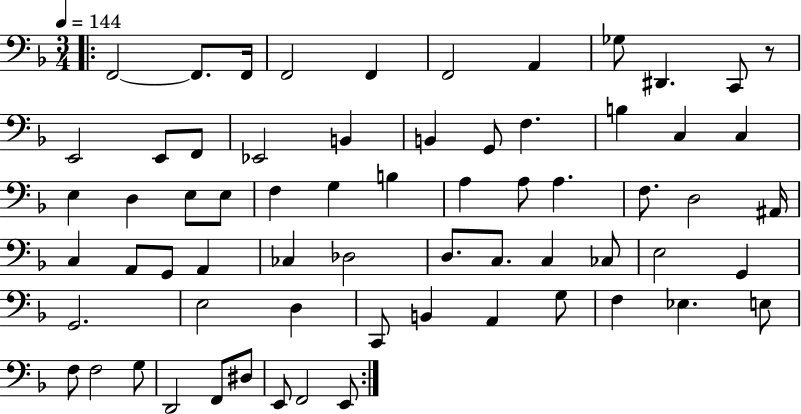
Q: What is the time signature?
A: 3/4